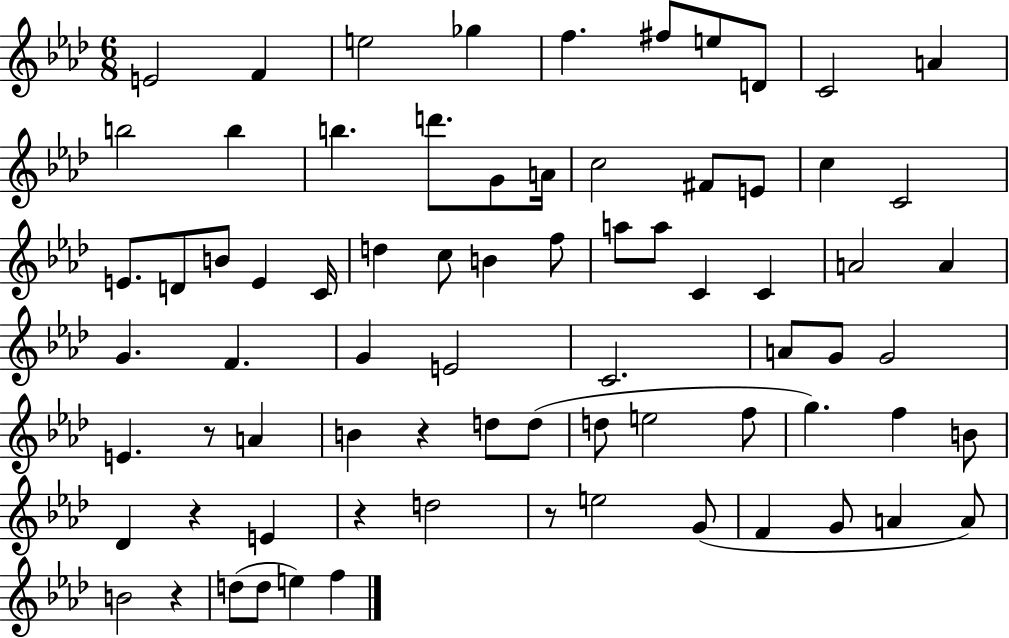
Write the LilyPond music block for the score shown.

{
  \clef treble
  \numericTimeSignature
  \time 6/8
  \key aes \major
  e'2 f'4 | e''2 ges''4 | f''4. fis''8 e''8 d'8 | c'2 a'4 | \break b''2 b''4 | b''4. d'''8. g'8 a'16 | c''2 fis'8 e'8 | c''4 c'2 | \break e'8. d'8 b'8 e'4 c'16 | d''4 c''8 b'4 f''8 | a''8 a''8 c'4 c'4 | a'2 a'4 | \break g'4. f'4. | g'4 e'2 | c'2. | a'8 g'8 g'2 | \break e'4. r8 a'4 | b'4 r4 d''8 d''8( | d''8 e''2 f''8 | g''4.) f''4 b'8 | \break des'4 r4 e'4 | r4 d''2 | r8 e''2 g'8( | f'4 g'8 a'4 a'8) | \break b'2 r4 | d''8( d''8 e''4) f''4 | \bar "|."
}